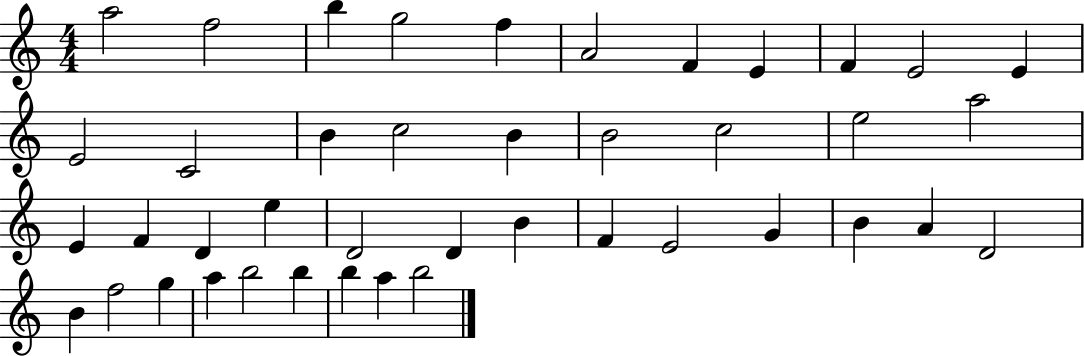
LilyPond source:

{
  \clef treble
  \numericTimeSignature
  \time 4/4
  \key c \major
  a''2 f''2 | b''4 g''2 f''4 | a'2 f'4 e'4 | f'4 e'2 e'4 | \break e'2 c'2 | b'4 c''2 b'4 | b'2 c''2 | e''2 a''2 | \break e'4 f'4 d'4 e''4 | d'2 d'4 b'4 | f'4 e'2 g'4 | b'4 a'4 d'2 | \break b'4 f''2 g''4 | a''4 b''2 b''4 | b''4 a''4 b''2 | \bar "|."
}